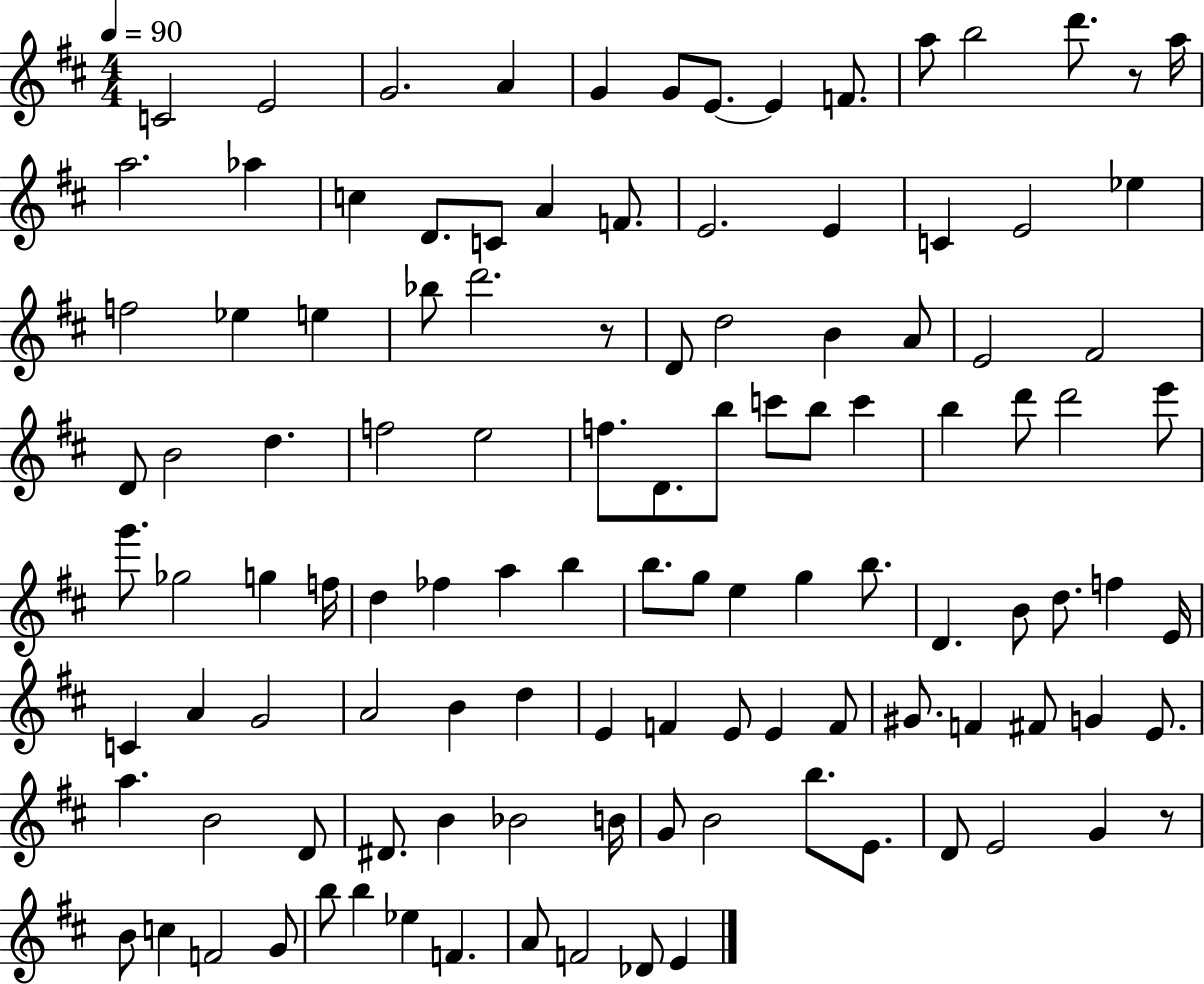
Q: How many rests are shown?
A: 3